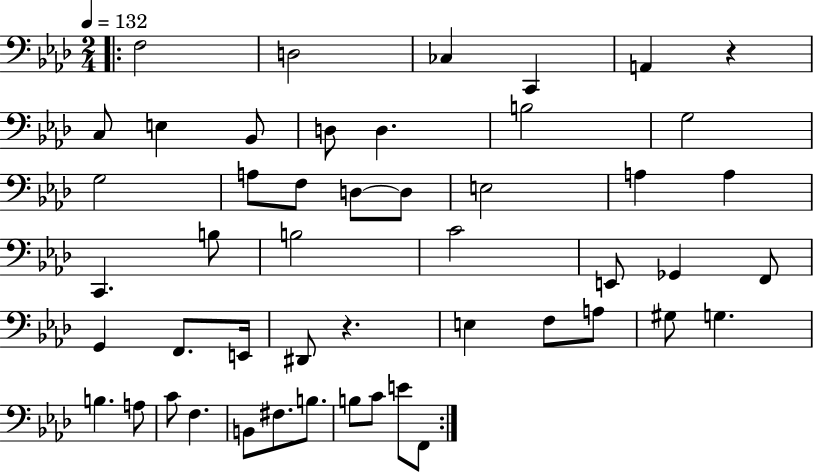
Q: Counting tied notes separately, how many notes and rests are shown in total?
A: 49